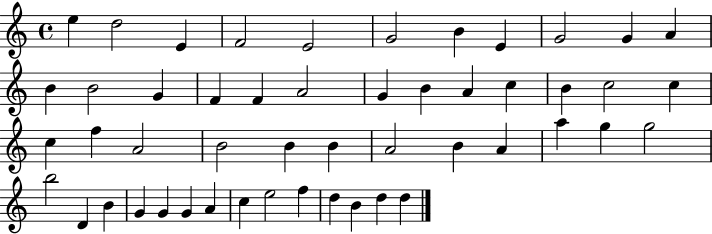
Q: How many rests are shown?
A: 0